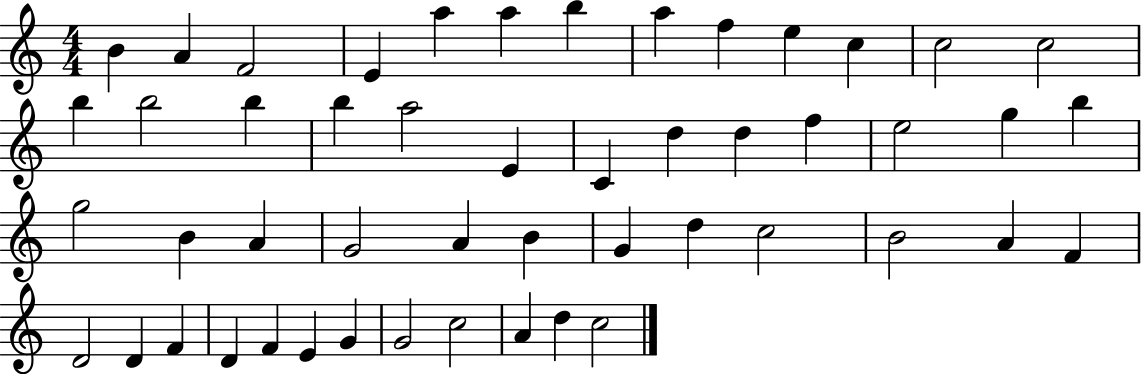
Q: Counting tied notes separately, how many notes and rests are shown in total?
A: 50